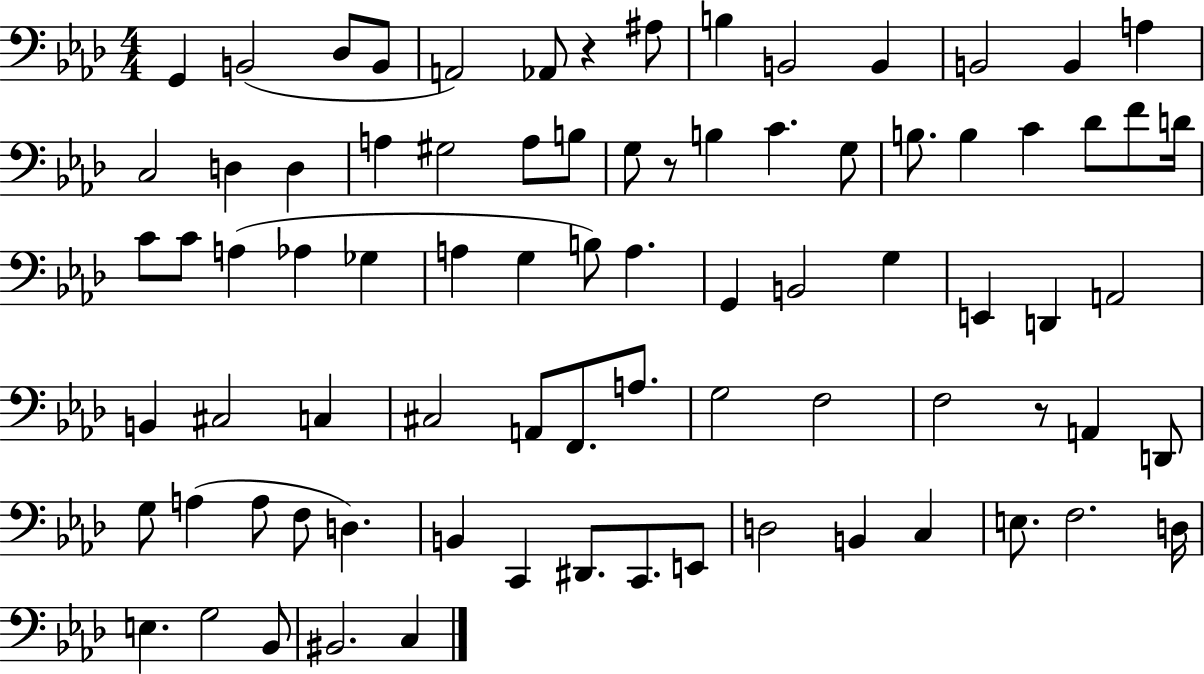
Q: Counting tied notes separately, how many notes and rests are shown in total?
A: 81